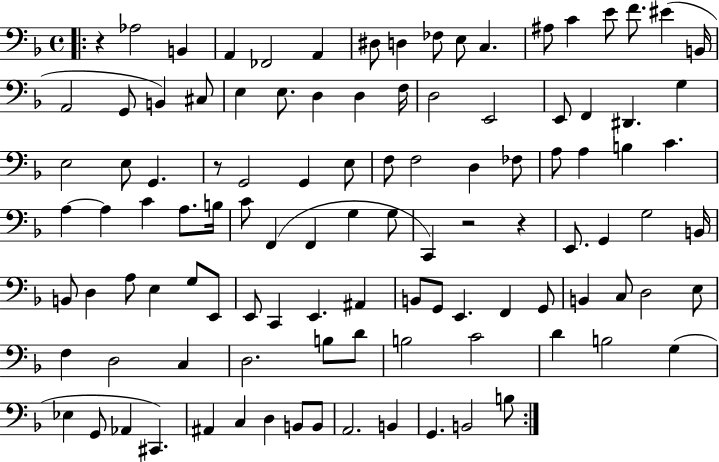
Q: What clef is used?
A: bass